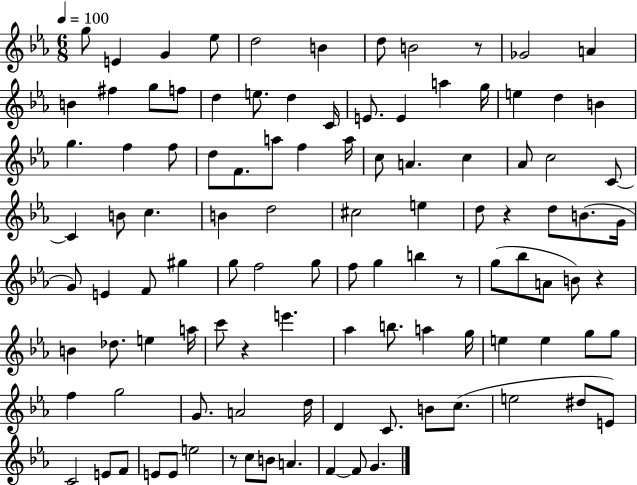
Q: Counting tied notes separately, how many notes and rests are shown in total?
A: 108